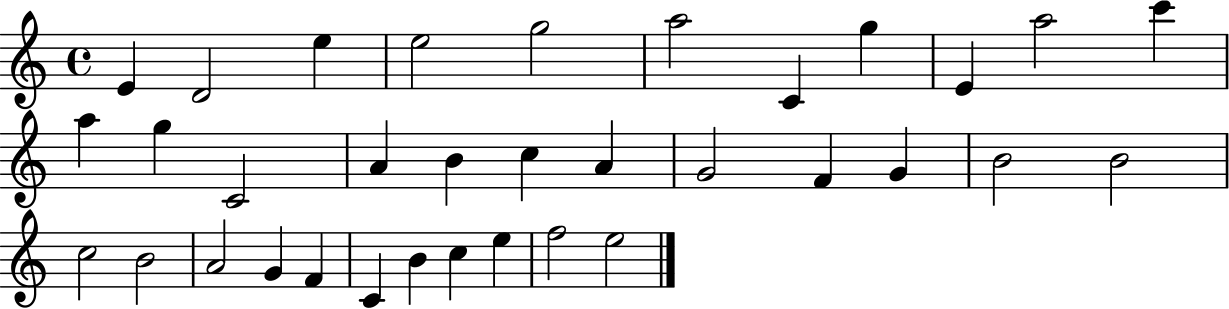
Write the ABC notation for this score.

X:1
T:
M:C
L:1/8
K:C
E2 D4 e2 | e4 g4 | a4 C2 g2 | E2 a4 c'2 |
a2 g2 C4 | A2 B2 c2 A2 | G4 F2 G2 | B4 B4 |
c4 B4 | A4 G2 F2 | C2 B2 c2 e2 | f4 e4 |]